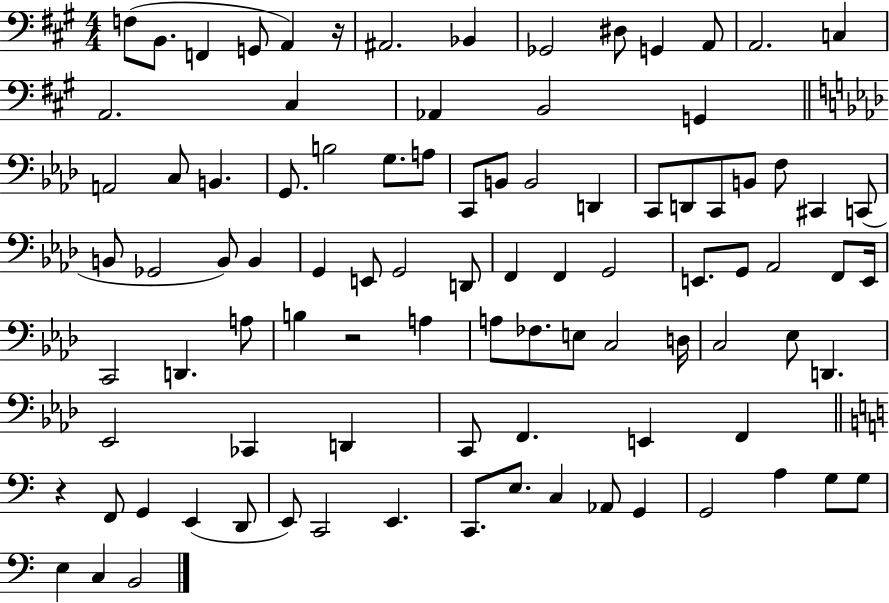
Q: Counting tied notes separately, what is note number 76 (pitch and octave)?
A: D2